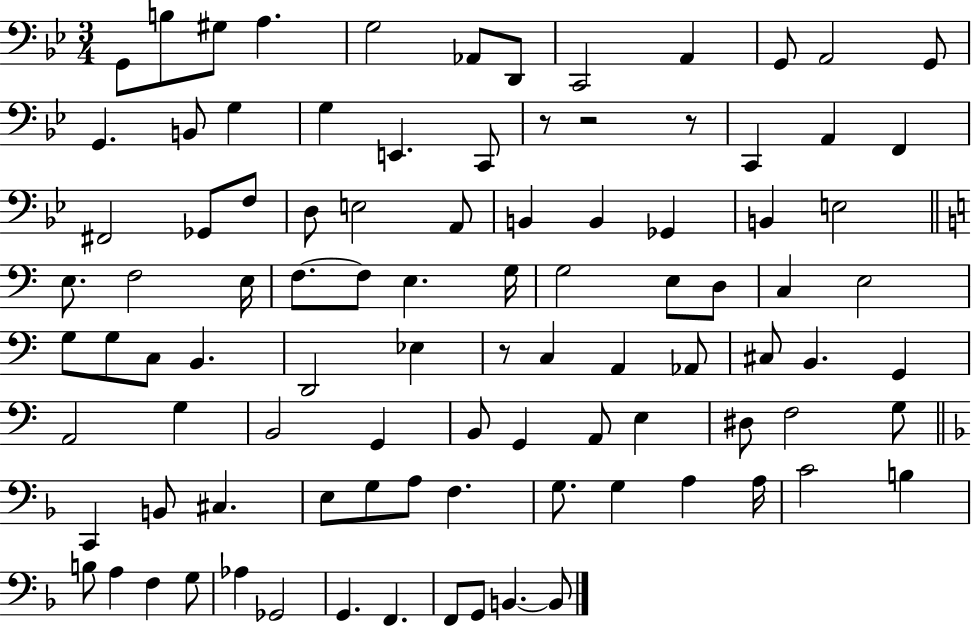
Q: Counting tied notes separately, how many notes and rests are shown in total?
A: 96